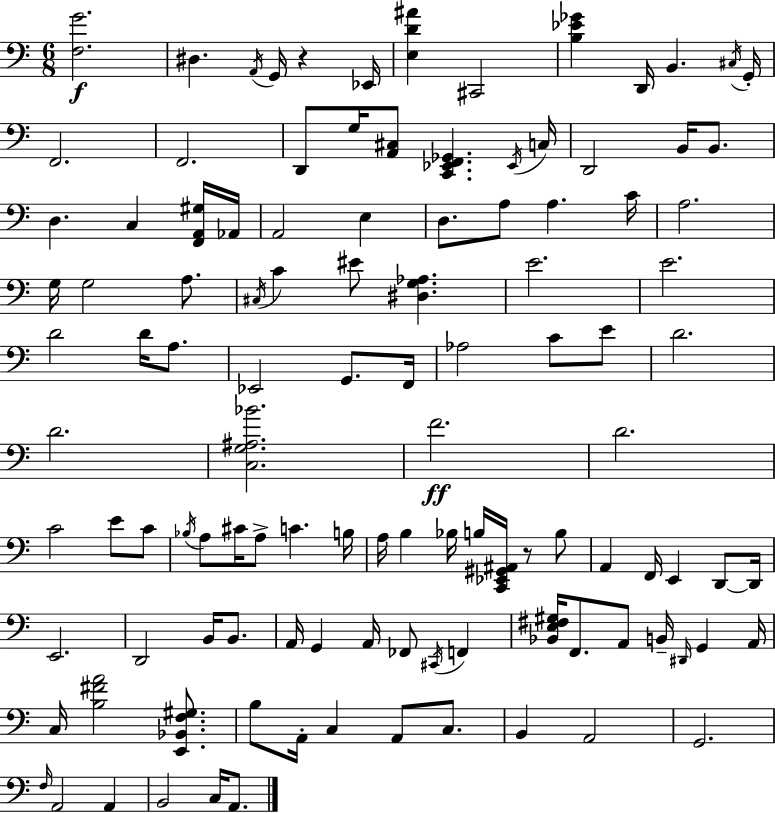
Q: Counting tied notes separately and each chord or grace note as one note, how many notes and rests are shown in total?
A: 113